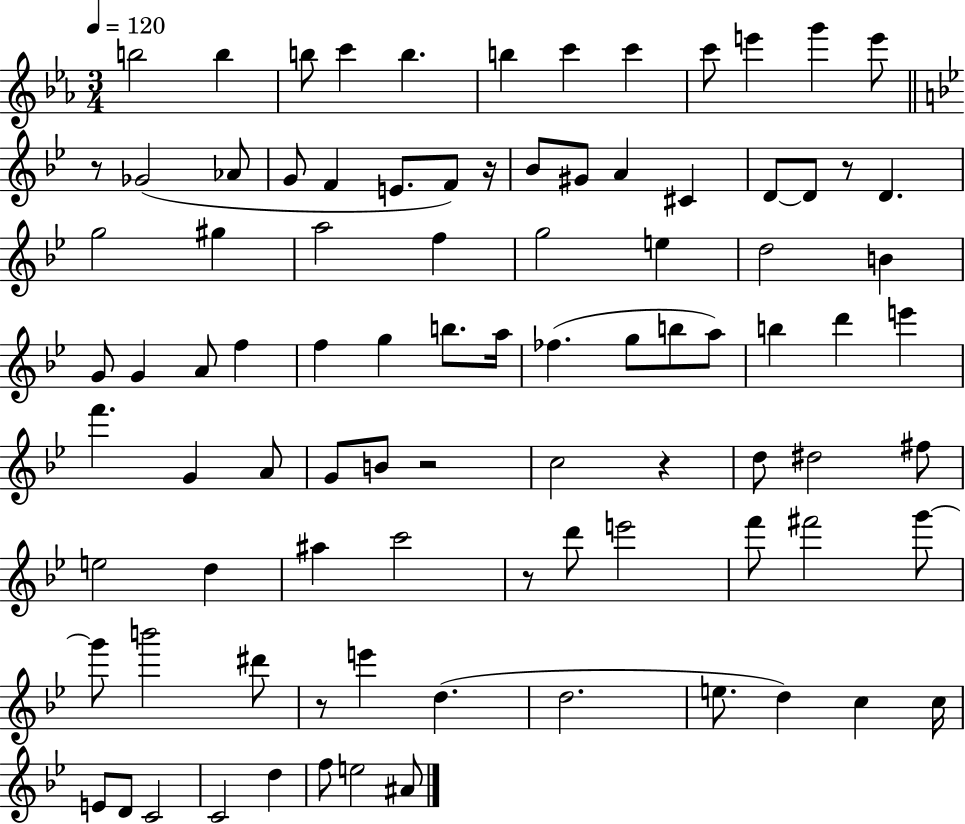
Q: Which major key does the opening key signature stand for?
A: Eb major